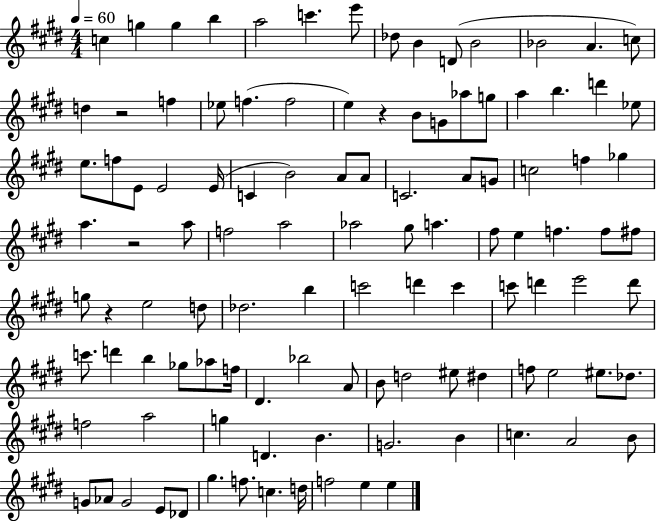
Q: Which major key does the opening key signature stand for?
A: E major